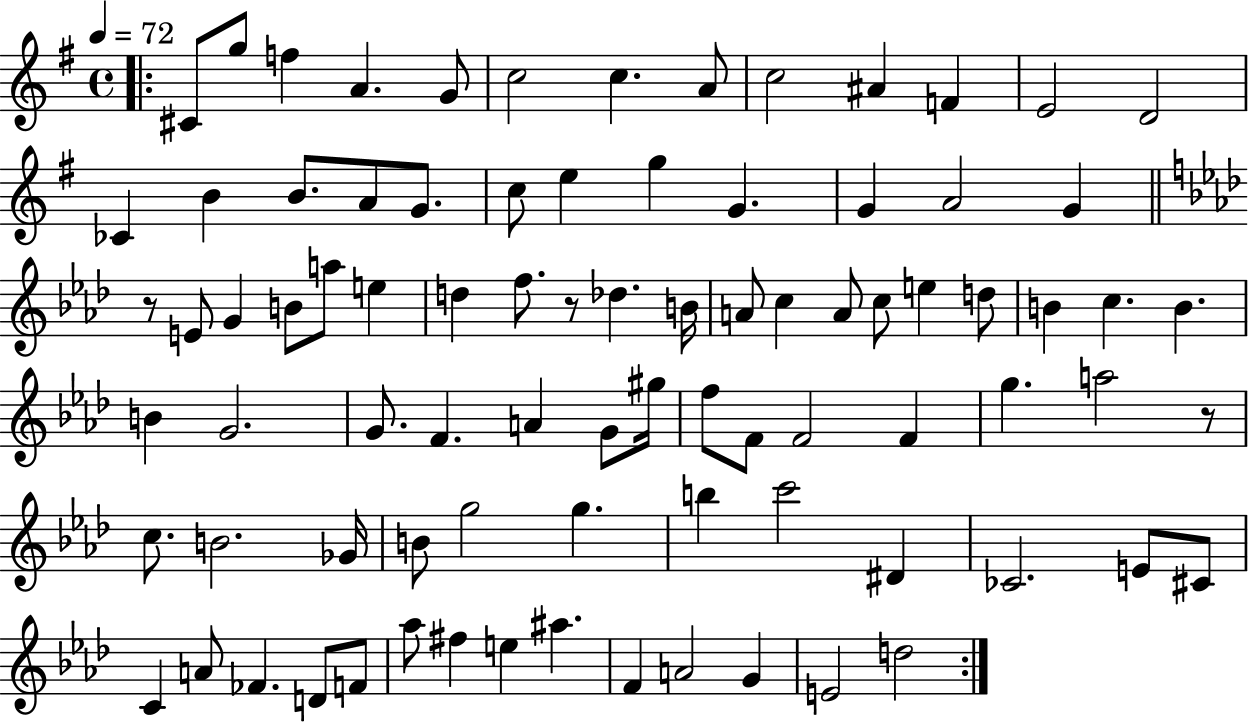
X:1
T:
M:C
L:1/8
Q:1/4=72
K:G
|: ^C g =f2 A3 G | c4 c3 A | c4 ^A2 =F2 | E4 D4 |
_C2 B2 B3/2 A G3/2 | c e2 g2 G3 | G2 A4 G2 ||
K:Ab
z =E G2 =B =a =e2 | =d2 f3/2 z _d3 =B/2 | =A c2 =A c =e2 =d | =B2 c3 =B3 |
=B2 G6 | G3/2 F3 =A2 G ^g/2 | f F F4 F2 | g3 =a4 z |
c3/2 =B6 _G/2 | =B g4 g3 | =b2 c'4 ^D2 | _C6 =E ^C |
C2 =A _F3 =D =F | a ^f2 =e2 ^a3 | F2 =A4 G2 | =E4 =d4 :|